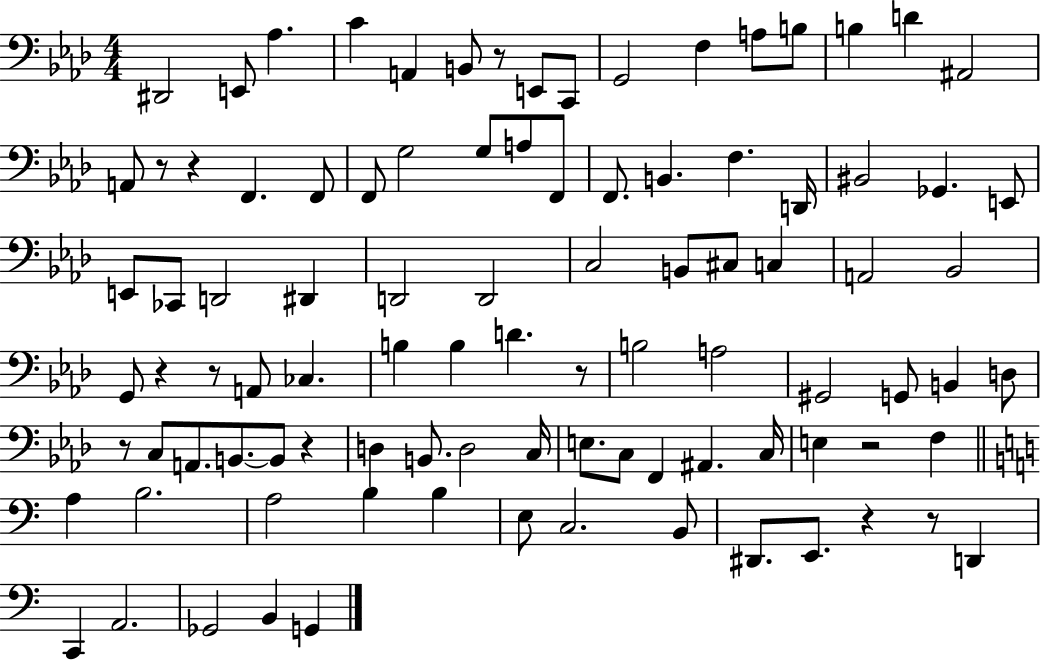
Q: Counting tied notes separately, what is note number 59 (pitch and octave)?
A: D3